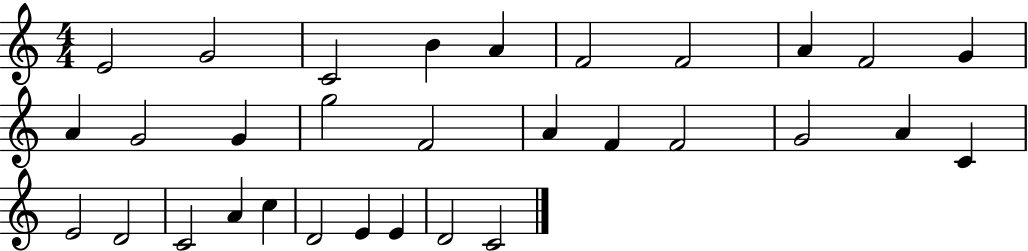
{
  \clef treble
  \numericTimeSignature
  \time 4/4
  \key c \major
  e'2 g'2 | c'2 b'4 a'4 | f'2 f'2 | a'4 f'2 g'4 | \break a'4 g'2 g'4 | g''2 f'2 | a'4 f'4 f'2 | g'2 a'4 c'4 | \break e'2 d'2 | c'2 a'4 c''4 | d'2 e'4 e'4 | d'2 c'2 | \break \bar "|."
}